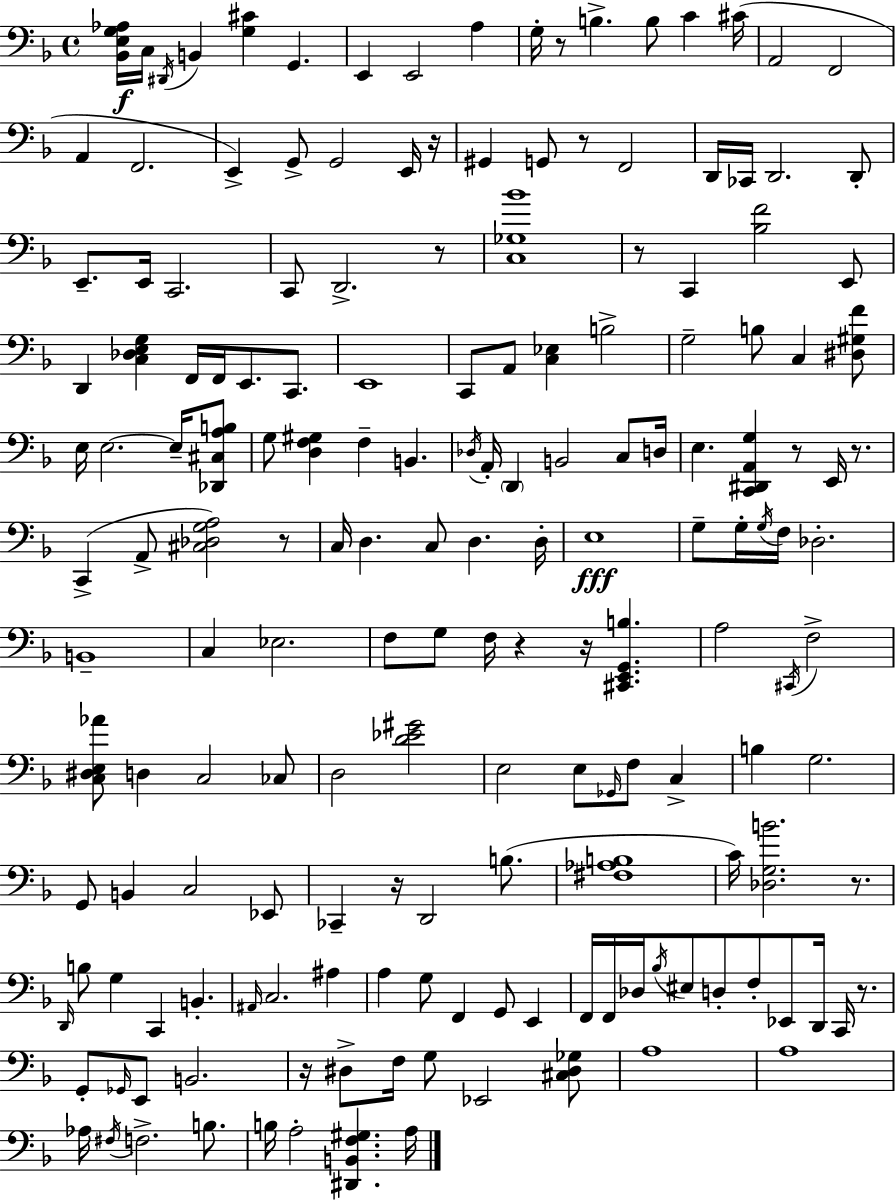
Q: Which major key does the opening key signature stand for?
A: F major